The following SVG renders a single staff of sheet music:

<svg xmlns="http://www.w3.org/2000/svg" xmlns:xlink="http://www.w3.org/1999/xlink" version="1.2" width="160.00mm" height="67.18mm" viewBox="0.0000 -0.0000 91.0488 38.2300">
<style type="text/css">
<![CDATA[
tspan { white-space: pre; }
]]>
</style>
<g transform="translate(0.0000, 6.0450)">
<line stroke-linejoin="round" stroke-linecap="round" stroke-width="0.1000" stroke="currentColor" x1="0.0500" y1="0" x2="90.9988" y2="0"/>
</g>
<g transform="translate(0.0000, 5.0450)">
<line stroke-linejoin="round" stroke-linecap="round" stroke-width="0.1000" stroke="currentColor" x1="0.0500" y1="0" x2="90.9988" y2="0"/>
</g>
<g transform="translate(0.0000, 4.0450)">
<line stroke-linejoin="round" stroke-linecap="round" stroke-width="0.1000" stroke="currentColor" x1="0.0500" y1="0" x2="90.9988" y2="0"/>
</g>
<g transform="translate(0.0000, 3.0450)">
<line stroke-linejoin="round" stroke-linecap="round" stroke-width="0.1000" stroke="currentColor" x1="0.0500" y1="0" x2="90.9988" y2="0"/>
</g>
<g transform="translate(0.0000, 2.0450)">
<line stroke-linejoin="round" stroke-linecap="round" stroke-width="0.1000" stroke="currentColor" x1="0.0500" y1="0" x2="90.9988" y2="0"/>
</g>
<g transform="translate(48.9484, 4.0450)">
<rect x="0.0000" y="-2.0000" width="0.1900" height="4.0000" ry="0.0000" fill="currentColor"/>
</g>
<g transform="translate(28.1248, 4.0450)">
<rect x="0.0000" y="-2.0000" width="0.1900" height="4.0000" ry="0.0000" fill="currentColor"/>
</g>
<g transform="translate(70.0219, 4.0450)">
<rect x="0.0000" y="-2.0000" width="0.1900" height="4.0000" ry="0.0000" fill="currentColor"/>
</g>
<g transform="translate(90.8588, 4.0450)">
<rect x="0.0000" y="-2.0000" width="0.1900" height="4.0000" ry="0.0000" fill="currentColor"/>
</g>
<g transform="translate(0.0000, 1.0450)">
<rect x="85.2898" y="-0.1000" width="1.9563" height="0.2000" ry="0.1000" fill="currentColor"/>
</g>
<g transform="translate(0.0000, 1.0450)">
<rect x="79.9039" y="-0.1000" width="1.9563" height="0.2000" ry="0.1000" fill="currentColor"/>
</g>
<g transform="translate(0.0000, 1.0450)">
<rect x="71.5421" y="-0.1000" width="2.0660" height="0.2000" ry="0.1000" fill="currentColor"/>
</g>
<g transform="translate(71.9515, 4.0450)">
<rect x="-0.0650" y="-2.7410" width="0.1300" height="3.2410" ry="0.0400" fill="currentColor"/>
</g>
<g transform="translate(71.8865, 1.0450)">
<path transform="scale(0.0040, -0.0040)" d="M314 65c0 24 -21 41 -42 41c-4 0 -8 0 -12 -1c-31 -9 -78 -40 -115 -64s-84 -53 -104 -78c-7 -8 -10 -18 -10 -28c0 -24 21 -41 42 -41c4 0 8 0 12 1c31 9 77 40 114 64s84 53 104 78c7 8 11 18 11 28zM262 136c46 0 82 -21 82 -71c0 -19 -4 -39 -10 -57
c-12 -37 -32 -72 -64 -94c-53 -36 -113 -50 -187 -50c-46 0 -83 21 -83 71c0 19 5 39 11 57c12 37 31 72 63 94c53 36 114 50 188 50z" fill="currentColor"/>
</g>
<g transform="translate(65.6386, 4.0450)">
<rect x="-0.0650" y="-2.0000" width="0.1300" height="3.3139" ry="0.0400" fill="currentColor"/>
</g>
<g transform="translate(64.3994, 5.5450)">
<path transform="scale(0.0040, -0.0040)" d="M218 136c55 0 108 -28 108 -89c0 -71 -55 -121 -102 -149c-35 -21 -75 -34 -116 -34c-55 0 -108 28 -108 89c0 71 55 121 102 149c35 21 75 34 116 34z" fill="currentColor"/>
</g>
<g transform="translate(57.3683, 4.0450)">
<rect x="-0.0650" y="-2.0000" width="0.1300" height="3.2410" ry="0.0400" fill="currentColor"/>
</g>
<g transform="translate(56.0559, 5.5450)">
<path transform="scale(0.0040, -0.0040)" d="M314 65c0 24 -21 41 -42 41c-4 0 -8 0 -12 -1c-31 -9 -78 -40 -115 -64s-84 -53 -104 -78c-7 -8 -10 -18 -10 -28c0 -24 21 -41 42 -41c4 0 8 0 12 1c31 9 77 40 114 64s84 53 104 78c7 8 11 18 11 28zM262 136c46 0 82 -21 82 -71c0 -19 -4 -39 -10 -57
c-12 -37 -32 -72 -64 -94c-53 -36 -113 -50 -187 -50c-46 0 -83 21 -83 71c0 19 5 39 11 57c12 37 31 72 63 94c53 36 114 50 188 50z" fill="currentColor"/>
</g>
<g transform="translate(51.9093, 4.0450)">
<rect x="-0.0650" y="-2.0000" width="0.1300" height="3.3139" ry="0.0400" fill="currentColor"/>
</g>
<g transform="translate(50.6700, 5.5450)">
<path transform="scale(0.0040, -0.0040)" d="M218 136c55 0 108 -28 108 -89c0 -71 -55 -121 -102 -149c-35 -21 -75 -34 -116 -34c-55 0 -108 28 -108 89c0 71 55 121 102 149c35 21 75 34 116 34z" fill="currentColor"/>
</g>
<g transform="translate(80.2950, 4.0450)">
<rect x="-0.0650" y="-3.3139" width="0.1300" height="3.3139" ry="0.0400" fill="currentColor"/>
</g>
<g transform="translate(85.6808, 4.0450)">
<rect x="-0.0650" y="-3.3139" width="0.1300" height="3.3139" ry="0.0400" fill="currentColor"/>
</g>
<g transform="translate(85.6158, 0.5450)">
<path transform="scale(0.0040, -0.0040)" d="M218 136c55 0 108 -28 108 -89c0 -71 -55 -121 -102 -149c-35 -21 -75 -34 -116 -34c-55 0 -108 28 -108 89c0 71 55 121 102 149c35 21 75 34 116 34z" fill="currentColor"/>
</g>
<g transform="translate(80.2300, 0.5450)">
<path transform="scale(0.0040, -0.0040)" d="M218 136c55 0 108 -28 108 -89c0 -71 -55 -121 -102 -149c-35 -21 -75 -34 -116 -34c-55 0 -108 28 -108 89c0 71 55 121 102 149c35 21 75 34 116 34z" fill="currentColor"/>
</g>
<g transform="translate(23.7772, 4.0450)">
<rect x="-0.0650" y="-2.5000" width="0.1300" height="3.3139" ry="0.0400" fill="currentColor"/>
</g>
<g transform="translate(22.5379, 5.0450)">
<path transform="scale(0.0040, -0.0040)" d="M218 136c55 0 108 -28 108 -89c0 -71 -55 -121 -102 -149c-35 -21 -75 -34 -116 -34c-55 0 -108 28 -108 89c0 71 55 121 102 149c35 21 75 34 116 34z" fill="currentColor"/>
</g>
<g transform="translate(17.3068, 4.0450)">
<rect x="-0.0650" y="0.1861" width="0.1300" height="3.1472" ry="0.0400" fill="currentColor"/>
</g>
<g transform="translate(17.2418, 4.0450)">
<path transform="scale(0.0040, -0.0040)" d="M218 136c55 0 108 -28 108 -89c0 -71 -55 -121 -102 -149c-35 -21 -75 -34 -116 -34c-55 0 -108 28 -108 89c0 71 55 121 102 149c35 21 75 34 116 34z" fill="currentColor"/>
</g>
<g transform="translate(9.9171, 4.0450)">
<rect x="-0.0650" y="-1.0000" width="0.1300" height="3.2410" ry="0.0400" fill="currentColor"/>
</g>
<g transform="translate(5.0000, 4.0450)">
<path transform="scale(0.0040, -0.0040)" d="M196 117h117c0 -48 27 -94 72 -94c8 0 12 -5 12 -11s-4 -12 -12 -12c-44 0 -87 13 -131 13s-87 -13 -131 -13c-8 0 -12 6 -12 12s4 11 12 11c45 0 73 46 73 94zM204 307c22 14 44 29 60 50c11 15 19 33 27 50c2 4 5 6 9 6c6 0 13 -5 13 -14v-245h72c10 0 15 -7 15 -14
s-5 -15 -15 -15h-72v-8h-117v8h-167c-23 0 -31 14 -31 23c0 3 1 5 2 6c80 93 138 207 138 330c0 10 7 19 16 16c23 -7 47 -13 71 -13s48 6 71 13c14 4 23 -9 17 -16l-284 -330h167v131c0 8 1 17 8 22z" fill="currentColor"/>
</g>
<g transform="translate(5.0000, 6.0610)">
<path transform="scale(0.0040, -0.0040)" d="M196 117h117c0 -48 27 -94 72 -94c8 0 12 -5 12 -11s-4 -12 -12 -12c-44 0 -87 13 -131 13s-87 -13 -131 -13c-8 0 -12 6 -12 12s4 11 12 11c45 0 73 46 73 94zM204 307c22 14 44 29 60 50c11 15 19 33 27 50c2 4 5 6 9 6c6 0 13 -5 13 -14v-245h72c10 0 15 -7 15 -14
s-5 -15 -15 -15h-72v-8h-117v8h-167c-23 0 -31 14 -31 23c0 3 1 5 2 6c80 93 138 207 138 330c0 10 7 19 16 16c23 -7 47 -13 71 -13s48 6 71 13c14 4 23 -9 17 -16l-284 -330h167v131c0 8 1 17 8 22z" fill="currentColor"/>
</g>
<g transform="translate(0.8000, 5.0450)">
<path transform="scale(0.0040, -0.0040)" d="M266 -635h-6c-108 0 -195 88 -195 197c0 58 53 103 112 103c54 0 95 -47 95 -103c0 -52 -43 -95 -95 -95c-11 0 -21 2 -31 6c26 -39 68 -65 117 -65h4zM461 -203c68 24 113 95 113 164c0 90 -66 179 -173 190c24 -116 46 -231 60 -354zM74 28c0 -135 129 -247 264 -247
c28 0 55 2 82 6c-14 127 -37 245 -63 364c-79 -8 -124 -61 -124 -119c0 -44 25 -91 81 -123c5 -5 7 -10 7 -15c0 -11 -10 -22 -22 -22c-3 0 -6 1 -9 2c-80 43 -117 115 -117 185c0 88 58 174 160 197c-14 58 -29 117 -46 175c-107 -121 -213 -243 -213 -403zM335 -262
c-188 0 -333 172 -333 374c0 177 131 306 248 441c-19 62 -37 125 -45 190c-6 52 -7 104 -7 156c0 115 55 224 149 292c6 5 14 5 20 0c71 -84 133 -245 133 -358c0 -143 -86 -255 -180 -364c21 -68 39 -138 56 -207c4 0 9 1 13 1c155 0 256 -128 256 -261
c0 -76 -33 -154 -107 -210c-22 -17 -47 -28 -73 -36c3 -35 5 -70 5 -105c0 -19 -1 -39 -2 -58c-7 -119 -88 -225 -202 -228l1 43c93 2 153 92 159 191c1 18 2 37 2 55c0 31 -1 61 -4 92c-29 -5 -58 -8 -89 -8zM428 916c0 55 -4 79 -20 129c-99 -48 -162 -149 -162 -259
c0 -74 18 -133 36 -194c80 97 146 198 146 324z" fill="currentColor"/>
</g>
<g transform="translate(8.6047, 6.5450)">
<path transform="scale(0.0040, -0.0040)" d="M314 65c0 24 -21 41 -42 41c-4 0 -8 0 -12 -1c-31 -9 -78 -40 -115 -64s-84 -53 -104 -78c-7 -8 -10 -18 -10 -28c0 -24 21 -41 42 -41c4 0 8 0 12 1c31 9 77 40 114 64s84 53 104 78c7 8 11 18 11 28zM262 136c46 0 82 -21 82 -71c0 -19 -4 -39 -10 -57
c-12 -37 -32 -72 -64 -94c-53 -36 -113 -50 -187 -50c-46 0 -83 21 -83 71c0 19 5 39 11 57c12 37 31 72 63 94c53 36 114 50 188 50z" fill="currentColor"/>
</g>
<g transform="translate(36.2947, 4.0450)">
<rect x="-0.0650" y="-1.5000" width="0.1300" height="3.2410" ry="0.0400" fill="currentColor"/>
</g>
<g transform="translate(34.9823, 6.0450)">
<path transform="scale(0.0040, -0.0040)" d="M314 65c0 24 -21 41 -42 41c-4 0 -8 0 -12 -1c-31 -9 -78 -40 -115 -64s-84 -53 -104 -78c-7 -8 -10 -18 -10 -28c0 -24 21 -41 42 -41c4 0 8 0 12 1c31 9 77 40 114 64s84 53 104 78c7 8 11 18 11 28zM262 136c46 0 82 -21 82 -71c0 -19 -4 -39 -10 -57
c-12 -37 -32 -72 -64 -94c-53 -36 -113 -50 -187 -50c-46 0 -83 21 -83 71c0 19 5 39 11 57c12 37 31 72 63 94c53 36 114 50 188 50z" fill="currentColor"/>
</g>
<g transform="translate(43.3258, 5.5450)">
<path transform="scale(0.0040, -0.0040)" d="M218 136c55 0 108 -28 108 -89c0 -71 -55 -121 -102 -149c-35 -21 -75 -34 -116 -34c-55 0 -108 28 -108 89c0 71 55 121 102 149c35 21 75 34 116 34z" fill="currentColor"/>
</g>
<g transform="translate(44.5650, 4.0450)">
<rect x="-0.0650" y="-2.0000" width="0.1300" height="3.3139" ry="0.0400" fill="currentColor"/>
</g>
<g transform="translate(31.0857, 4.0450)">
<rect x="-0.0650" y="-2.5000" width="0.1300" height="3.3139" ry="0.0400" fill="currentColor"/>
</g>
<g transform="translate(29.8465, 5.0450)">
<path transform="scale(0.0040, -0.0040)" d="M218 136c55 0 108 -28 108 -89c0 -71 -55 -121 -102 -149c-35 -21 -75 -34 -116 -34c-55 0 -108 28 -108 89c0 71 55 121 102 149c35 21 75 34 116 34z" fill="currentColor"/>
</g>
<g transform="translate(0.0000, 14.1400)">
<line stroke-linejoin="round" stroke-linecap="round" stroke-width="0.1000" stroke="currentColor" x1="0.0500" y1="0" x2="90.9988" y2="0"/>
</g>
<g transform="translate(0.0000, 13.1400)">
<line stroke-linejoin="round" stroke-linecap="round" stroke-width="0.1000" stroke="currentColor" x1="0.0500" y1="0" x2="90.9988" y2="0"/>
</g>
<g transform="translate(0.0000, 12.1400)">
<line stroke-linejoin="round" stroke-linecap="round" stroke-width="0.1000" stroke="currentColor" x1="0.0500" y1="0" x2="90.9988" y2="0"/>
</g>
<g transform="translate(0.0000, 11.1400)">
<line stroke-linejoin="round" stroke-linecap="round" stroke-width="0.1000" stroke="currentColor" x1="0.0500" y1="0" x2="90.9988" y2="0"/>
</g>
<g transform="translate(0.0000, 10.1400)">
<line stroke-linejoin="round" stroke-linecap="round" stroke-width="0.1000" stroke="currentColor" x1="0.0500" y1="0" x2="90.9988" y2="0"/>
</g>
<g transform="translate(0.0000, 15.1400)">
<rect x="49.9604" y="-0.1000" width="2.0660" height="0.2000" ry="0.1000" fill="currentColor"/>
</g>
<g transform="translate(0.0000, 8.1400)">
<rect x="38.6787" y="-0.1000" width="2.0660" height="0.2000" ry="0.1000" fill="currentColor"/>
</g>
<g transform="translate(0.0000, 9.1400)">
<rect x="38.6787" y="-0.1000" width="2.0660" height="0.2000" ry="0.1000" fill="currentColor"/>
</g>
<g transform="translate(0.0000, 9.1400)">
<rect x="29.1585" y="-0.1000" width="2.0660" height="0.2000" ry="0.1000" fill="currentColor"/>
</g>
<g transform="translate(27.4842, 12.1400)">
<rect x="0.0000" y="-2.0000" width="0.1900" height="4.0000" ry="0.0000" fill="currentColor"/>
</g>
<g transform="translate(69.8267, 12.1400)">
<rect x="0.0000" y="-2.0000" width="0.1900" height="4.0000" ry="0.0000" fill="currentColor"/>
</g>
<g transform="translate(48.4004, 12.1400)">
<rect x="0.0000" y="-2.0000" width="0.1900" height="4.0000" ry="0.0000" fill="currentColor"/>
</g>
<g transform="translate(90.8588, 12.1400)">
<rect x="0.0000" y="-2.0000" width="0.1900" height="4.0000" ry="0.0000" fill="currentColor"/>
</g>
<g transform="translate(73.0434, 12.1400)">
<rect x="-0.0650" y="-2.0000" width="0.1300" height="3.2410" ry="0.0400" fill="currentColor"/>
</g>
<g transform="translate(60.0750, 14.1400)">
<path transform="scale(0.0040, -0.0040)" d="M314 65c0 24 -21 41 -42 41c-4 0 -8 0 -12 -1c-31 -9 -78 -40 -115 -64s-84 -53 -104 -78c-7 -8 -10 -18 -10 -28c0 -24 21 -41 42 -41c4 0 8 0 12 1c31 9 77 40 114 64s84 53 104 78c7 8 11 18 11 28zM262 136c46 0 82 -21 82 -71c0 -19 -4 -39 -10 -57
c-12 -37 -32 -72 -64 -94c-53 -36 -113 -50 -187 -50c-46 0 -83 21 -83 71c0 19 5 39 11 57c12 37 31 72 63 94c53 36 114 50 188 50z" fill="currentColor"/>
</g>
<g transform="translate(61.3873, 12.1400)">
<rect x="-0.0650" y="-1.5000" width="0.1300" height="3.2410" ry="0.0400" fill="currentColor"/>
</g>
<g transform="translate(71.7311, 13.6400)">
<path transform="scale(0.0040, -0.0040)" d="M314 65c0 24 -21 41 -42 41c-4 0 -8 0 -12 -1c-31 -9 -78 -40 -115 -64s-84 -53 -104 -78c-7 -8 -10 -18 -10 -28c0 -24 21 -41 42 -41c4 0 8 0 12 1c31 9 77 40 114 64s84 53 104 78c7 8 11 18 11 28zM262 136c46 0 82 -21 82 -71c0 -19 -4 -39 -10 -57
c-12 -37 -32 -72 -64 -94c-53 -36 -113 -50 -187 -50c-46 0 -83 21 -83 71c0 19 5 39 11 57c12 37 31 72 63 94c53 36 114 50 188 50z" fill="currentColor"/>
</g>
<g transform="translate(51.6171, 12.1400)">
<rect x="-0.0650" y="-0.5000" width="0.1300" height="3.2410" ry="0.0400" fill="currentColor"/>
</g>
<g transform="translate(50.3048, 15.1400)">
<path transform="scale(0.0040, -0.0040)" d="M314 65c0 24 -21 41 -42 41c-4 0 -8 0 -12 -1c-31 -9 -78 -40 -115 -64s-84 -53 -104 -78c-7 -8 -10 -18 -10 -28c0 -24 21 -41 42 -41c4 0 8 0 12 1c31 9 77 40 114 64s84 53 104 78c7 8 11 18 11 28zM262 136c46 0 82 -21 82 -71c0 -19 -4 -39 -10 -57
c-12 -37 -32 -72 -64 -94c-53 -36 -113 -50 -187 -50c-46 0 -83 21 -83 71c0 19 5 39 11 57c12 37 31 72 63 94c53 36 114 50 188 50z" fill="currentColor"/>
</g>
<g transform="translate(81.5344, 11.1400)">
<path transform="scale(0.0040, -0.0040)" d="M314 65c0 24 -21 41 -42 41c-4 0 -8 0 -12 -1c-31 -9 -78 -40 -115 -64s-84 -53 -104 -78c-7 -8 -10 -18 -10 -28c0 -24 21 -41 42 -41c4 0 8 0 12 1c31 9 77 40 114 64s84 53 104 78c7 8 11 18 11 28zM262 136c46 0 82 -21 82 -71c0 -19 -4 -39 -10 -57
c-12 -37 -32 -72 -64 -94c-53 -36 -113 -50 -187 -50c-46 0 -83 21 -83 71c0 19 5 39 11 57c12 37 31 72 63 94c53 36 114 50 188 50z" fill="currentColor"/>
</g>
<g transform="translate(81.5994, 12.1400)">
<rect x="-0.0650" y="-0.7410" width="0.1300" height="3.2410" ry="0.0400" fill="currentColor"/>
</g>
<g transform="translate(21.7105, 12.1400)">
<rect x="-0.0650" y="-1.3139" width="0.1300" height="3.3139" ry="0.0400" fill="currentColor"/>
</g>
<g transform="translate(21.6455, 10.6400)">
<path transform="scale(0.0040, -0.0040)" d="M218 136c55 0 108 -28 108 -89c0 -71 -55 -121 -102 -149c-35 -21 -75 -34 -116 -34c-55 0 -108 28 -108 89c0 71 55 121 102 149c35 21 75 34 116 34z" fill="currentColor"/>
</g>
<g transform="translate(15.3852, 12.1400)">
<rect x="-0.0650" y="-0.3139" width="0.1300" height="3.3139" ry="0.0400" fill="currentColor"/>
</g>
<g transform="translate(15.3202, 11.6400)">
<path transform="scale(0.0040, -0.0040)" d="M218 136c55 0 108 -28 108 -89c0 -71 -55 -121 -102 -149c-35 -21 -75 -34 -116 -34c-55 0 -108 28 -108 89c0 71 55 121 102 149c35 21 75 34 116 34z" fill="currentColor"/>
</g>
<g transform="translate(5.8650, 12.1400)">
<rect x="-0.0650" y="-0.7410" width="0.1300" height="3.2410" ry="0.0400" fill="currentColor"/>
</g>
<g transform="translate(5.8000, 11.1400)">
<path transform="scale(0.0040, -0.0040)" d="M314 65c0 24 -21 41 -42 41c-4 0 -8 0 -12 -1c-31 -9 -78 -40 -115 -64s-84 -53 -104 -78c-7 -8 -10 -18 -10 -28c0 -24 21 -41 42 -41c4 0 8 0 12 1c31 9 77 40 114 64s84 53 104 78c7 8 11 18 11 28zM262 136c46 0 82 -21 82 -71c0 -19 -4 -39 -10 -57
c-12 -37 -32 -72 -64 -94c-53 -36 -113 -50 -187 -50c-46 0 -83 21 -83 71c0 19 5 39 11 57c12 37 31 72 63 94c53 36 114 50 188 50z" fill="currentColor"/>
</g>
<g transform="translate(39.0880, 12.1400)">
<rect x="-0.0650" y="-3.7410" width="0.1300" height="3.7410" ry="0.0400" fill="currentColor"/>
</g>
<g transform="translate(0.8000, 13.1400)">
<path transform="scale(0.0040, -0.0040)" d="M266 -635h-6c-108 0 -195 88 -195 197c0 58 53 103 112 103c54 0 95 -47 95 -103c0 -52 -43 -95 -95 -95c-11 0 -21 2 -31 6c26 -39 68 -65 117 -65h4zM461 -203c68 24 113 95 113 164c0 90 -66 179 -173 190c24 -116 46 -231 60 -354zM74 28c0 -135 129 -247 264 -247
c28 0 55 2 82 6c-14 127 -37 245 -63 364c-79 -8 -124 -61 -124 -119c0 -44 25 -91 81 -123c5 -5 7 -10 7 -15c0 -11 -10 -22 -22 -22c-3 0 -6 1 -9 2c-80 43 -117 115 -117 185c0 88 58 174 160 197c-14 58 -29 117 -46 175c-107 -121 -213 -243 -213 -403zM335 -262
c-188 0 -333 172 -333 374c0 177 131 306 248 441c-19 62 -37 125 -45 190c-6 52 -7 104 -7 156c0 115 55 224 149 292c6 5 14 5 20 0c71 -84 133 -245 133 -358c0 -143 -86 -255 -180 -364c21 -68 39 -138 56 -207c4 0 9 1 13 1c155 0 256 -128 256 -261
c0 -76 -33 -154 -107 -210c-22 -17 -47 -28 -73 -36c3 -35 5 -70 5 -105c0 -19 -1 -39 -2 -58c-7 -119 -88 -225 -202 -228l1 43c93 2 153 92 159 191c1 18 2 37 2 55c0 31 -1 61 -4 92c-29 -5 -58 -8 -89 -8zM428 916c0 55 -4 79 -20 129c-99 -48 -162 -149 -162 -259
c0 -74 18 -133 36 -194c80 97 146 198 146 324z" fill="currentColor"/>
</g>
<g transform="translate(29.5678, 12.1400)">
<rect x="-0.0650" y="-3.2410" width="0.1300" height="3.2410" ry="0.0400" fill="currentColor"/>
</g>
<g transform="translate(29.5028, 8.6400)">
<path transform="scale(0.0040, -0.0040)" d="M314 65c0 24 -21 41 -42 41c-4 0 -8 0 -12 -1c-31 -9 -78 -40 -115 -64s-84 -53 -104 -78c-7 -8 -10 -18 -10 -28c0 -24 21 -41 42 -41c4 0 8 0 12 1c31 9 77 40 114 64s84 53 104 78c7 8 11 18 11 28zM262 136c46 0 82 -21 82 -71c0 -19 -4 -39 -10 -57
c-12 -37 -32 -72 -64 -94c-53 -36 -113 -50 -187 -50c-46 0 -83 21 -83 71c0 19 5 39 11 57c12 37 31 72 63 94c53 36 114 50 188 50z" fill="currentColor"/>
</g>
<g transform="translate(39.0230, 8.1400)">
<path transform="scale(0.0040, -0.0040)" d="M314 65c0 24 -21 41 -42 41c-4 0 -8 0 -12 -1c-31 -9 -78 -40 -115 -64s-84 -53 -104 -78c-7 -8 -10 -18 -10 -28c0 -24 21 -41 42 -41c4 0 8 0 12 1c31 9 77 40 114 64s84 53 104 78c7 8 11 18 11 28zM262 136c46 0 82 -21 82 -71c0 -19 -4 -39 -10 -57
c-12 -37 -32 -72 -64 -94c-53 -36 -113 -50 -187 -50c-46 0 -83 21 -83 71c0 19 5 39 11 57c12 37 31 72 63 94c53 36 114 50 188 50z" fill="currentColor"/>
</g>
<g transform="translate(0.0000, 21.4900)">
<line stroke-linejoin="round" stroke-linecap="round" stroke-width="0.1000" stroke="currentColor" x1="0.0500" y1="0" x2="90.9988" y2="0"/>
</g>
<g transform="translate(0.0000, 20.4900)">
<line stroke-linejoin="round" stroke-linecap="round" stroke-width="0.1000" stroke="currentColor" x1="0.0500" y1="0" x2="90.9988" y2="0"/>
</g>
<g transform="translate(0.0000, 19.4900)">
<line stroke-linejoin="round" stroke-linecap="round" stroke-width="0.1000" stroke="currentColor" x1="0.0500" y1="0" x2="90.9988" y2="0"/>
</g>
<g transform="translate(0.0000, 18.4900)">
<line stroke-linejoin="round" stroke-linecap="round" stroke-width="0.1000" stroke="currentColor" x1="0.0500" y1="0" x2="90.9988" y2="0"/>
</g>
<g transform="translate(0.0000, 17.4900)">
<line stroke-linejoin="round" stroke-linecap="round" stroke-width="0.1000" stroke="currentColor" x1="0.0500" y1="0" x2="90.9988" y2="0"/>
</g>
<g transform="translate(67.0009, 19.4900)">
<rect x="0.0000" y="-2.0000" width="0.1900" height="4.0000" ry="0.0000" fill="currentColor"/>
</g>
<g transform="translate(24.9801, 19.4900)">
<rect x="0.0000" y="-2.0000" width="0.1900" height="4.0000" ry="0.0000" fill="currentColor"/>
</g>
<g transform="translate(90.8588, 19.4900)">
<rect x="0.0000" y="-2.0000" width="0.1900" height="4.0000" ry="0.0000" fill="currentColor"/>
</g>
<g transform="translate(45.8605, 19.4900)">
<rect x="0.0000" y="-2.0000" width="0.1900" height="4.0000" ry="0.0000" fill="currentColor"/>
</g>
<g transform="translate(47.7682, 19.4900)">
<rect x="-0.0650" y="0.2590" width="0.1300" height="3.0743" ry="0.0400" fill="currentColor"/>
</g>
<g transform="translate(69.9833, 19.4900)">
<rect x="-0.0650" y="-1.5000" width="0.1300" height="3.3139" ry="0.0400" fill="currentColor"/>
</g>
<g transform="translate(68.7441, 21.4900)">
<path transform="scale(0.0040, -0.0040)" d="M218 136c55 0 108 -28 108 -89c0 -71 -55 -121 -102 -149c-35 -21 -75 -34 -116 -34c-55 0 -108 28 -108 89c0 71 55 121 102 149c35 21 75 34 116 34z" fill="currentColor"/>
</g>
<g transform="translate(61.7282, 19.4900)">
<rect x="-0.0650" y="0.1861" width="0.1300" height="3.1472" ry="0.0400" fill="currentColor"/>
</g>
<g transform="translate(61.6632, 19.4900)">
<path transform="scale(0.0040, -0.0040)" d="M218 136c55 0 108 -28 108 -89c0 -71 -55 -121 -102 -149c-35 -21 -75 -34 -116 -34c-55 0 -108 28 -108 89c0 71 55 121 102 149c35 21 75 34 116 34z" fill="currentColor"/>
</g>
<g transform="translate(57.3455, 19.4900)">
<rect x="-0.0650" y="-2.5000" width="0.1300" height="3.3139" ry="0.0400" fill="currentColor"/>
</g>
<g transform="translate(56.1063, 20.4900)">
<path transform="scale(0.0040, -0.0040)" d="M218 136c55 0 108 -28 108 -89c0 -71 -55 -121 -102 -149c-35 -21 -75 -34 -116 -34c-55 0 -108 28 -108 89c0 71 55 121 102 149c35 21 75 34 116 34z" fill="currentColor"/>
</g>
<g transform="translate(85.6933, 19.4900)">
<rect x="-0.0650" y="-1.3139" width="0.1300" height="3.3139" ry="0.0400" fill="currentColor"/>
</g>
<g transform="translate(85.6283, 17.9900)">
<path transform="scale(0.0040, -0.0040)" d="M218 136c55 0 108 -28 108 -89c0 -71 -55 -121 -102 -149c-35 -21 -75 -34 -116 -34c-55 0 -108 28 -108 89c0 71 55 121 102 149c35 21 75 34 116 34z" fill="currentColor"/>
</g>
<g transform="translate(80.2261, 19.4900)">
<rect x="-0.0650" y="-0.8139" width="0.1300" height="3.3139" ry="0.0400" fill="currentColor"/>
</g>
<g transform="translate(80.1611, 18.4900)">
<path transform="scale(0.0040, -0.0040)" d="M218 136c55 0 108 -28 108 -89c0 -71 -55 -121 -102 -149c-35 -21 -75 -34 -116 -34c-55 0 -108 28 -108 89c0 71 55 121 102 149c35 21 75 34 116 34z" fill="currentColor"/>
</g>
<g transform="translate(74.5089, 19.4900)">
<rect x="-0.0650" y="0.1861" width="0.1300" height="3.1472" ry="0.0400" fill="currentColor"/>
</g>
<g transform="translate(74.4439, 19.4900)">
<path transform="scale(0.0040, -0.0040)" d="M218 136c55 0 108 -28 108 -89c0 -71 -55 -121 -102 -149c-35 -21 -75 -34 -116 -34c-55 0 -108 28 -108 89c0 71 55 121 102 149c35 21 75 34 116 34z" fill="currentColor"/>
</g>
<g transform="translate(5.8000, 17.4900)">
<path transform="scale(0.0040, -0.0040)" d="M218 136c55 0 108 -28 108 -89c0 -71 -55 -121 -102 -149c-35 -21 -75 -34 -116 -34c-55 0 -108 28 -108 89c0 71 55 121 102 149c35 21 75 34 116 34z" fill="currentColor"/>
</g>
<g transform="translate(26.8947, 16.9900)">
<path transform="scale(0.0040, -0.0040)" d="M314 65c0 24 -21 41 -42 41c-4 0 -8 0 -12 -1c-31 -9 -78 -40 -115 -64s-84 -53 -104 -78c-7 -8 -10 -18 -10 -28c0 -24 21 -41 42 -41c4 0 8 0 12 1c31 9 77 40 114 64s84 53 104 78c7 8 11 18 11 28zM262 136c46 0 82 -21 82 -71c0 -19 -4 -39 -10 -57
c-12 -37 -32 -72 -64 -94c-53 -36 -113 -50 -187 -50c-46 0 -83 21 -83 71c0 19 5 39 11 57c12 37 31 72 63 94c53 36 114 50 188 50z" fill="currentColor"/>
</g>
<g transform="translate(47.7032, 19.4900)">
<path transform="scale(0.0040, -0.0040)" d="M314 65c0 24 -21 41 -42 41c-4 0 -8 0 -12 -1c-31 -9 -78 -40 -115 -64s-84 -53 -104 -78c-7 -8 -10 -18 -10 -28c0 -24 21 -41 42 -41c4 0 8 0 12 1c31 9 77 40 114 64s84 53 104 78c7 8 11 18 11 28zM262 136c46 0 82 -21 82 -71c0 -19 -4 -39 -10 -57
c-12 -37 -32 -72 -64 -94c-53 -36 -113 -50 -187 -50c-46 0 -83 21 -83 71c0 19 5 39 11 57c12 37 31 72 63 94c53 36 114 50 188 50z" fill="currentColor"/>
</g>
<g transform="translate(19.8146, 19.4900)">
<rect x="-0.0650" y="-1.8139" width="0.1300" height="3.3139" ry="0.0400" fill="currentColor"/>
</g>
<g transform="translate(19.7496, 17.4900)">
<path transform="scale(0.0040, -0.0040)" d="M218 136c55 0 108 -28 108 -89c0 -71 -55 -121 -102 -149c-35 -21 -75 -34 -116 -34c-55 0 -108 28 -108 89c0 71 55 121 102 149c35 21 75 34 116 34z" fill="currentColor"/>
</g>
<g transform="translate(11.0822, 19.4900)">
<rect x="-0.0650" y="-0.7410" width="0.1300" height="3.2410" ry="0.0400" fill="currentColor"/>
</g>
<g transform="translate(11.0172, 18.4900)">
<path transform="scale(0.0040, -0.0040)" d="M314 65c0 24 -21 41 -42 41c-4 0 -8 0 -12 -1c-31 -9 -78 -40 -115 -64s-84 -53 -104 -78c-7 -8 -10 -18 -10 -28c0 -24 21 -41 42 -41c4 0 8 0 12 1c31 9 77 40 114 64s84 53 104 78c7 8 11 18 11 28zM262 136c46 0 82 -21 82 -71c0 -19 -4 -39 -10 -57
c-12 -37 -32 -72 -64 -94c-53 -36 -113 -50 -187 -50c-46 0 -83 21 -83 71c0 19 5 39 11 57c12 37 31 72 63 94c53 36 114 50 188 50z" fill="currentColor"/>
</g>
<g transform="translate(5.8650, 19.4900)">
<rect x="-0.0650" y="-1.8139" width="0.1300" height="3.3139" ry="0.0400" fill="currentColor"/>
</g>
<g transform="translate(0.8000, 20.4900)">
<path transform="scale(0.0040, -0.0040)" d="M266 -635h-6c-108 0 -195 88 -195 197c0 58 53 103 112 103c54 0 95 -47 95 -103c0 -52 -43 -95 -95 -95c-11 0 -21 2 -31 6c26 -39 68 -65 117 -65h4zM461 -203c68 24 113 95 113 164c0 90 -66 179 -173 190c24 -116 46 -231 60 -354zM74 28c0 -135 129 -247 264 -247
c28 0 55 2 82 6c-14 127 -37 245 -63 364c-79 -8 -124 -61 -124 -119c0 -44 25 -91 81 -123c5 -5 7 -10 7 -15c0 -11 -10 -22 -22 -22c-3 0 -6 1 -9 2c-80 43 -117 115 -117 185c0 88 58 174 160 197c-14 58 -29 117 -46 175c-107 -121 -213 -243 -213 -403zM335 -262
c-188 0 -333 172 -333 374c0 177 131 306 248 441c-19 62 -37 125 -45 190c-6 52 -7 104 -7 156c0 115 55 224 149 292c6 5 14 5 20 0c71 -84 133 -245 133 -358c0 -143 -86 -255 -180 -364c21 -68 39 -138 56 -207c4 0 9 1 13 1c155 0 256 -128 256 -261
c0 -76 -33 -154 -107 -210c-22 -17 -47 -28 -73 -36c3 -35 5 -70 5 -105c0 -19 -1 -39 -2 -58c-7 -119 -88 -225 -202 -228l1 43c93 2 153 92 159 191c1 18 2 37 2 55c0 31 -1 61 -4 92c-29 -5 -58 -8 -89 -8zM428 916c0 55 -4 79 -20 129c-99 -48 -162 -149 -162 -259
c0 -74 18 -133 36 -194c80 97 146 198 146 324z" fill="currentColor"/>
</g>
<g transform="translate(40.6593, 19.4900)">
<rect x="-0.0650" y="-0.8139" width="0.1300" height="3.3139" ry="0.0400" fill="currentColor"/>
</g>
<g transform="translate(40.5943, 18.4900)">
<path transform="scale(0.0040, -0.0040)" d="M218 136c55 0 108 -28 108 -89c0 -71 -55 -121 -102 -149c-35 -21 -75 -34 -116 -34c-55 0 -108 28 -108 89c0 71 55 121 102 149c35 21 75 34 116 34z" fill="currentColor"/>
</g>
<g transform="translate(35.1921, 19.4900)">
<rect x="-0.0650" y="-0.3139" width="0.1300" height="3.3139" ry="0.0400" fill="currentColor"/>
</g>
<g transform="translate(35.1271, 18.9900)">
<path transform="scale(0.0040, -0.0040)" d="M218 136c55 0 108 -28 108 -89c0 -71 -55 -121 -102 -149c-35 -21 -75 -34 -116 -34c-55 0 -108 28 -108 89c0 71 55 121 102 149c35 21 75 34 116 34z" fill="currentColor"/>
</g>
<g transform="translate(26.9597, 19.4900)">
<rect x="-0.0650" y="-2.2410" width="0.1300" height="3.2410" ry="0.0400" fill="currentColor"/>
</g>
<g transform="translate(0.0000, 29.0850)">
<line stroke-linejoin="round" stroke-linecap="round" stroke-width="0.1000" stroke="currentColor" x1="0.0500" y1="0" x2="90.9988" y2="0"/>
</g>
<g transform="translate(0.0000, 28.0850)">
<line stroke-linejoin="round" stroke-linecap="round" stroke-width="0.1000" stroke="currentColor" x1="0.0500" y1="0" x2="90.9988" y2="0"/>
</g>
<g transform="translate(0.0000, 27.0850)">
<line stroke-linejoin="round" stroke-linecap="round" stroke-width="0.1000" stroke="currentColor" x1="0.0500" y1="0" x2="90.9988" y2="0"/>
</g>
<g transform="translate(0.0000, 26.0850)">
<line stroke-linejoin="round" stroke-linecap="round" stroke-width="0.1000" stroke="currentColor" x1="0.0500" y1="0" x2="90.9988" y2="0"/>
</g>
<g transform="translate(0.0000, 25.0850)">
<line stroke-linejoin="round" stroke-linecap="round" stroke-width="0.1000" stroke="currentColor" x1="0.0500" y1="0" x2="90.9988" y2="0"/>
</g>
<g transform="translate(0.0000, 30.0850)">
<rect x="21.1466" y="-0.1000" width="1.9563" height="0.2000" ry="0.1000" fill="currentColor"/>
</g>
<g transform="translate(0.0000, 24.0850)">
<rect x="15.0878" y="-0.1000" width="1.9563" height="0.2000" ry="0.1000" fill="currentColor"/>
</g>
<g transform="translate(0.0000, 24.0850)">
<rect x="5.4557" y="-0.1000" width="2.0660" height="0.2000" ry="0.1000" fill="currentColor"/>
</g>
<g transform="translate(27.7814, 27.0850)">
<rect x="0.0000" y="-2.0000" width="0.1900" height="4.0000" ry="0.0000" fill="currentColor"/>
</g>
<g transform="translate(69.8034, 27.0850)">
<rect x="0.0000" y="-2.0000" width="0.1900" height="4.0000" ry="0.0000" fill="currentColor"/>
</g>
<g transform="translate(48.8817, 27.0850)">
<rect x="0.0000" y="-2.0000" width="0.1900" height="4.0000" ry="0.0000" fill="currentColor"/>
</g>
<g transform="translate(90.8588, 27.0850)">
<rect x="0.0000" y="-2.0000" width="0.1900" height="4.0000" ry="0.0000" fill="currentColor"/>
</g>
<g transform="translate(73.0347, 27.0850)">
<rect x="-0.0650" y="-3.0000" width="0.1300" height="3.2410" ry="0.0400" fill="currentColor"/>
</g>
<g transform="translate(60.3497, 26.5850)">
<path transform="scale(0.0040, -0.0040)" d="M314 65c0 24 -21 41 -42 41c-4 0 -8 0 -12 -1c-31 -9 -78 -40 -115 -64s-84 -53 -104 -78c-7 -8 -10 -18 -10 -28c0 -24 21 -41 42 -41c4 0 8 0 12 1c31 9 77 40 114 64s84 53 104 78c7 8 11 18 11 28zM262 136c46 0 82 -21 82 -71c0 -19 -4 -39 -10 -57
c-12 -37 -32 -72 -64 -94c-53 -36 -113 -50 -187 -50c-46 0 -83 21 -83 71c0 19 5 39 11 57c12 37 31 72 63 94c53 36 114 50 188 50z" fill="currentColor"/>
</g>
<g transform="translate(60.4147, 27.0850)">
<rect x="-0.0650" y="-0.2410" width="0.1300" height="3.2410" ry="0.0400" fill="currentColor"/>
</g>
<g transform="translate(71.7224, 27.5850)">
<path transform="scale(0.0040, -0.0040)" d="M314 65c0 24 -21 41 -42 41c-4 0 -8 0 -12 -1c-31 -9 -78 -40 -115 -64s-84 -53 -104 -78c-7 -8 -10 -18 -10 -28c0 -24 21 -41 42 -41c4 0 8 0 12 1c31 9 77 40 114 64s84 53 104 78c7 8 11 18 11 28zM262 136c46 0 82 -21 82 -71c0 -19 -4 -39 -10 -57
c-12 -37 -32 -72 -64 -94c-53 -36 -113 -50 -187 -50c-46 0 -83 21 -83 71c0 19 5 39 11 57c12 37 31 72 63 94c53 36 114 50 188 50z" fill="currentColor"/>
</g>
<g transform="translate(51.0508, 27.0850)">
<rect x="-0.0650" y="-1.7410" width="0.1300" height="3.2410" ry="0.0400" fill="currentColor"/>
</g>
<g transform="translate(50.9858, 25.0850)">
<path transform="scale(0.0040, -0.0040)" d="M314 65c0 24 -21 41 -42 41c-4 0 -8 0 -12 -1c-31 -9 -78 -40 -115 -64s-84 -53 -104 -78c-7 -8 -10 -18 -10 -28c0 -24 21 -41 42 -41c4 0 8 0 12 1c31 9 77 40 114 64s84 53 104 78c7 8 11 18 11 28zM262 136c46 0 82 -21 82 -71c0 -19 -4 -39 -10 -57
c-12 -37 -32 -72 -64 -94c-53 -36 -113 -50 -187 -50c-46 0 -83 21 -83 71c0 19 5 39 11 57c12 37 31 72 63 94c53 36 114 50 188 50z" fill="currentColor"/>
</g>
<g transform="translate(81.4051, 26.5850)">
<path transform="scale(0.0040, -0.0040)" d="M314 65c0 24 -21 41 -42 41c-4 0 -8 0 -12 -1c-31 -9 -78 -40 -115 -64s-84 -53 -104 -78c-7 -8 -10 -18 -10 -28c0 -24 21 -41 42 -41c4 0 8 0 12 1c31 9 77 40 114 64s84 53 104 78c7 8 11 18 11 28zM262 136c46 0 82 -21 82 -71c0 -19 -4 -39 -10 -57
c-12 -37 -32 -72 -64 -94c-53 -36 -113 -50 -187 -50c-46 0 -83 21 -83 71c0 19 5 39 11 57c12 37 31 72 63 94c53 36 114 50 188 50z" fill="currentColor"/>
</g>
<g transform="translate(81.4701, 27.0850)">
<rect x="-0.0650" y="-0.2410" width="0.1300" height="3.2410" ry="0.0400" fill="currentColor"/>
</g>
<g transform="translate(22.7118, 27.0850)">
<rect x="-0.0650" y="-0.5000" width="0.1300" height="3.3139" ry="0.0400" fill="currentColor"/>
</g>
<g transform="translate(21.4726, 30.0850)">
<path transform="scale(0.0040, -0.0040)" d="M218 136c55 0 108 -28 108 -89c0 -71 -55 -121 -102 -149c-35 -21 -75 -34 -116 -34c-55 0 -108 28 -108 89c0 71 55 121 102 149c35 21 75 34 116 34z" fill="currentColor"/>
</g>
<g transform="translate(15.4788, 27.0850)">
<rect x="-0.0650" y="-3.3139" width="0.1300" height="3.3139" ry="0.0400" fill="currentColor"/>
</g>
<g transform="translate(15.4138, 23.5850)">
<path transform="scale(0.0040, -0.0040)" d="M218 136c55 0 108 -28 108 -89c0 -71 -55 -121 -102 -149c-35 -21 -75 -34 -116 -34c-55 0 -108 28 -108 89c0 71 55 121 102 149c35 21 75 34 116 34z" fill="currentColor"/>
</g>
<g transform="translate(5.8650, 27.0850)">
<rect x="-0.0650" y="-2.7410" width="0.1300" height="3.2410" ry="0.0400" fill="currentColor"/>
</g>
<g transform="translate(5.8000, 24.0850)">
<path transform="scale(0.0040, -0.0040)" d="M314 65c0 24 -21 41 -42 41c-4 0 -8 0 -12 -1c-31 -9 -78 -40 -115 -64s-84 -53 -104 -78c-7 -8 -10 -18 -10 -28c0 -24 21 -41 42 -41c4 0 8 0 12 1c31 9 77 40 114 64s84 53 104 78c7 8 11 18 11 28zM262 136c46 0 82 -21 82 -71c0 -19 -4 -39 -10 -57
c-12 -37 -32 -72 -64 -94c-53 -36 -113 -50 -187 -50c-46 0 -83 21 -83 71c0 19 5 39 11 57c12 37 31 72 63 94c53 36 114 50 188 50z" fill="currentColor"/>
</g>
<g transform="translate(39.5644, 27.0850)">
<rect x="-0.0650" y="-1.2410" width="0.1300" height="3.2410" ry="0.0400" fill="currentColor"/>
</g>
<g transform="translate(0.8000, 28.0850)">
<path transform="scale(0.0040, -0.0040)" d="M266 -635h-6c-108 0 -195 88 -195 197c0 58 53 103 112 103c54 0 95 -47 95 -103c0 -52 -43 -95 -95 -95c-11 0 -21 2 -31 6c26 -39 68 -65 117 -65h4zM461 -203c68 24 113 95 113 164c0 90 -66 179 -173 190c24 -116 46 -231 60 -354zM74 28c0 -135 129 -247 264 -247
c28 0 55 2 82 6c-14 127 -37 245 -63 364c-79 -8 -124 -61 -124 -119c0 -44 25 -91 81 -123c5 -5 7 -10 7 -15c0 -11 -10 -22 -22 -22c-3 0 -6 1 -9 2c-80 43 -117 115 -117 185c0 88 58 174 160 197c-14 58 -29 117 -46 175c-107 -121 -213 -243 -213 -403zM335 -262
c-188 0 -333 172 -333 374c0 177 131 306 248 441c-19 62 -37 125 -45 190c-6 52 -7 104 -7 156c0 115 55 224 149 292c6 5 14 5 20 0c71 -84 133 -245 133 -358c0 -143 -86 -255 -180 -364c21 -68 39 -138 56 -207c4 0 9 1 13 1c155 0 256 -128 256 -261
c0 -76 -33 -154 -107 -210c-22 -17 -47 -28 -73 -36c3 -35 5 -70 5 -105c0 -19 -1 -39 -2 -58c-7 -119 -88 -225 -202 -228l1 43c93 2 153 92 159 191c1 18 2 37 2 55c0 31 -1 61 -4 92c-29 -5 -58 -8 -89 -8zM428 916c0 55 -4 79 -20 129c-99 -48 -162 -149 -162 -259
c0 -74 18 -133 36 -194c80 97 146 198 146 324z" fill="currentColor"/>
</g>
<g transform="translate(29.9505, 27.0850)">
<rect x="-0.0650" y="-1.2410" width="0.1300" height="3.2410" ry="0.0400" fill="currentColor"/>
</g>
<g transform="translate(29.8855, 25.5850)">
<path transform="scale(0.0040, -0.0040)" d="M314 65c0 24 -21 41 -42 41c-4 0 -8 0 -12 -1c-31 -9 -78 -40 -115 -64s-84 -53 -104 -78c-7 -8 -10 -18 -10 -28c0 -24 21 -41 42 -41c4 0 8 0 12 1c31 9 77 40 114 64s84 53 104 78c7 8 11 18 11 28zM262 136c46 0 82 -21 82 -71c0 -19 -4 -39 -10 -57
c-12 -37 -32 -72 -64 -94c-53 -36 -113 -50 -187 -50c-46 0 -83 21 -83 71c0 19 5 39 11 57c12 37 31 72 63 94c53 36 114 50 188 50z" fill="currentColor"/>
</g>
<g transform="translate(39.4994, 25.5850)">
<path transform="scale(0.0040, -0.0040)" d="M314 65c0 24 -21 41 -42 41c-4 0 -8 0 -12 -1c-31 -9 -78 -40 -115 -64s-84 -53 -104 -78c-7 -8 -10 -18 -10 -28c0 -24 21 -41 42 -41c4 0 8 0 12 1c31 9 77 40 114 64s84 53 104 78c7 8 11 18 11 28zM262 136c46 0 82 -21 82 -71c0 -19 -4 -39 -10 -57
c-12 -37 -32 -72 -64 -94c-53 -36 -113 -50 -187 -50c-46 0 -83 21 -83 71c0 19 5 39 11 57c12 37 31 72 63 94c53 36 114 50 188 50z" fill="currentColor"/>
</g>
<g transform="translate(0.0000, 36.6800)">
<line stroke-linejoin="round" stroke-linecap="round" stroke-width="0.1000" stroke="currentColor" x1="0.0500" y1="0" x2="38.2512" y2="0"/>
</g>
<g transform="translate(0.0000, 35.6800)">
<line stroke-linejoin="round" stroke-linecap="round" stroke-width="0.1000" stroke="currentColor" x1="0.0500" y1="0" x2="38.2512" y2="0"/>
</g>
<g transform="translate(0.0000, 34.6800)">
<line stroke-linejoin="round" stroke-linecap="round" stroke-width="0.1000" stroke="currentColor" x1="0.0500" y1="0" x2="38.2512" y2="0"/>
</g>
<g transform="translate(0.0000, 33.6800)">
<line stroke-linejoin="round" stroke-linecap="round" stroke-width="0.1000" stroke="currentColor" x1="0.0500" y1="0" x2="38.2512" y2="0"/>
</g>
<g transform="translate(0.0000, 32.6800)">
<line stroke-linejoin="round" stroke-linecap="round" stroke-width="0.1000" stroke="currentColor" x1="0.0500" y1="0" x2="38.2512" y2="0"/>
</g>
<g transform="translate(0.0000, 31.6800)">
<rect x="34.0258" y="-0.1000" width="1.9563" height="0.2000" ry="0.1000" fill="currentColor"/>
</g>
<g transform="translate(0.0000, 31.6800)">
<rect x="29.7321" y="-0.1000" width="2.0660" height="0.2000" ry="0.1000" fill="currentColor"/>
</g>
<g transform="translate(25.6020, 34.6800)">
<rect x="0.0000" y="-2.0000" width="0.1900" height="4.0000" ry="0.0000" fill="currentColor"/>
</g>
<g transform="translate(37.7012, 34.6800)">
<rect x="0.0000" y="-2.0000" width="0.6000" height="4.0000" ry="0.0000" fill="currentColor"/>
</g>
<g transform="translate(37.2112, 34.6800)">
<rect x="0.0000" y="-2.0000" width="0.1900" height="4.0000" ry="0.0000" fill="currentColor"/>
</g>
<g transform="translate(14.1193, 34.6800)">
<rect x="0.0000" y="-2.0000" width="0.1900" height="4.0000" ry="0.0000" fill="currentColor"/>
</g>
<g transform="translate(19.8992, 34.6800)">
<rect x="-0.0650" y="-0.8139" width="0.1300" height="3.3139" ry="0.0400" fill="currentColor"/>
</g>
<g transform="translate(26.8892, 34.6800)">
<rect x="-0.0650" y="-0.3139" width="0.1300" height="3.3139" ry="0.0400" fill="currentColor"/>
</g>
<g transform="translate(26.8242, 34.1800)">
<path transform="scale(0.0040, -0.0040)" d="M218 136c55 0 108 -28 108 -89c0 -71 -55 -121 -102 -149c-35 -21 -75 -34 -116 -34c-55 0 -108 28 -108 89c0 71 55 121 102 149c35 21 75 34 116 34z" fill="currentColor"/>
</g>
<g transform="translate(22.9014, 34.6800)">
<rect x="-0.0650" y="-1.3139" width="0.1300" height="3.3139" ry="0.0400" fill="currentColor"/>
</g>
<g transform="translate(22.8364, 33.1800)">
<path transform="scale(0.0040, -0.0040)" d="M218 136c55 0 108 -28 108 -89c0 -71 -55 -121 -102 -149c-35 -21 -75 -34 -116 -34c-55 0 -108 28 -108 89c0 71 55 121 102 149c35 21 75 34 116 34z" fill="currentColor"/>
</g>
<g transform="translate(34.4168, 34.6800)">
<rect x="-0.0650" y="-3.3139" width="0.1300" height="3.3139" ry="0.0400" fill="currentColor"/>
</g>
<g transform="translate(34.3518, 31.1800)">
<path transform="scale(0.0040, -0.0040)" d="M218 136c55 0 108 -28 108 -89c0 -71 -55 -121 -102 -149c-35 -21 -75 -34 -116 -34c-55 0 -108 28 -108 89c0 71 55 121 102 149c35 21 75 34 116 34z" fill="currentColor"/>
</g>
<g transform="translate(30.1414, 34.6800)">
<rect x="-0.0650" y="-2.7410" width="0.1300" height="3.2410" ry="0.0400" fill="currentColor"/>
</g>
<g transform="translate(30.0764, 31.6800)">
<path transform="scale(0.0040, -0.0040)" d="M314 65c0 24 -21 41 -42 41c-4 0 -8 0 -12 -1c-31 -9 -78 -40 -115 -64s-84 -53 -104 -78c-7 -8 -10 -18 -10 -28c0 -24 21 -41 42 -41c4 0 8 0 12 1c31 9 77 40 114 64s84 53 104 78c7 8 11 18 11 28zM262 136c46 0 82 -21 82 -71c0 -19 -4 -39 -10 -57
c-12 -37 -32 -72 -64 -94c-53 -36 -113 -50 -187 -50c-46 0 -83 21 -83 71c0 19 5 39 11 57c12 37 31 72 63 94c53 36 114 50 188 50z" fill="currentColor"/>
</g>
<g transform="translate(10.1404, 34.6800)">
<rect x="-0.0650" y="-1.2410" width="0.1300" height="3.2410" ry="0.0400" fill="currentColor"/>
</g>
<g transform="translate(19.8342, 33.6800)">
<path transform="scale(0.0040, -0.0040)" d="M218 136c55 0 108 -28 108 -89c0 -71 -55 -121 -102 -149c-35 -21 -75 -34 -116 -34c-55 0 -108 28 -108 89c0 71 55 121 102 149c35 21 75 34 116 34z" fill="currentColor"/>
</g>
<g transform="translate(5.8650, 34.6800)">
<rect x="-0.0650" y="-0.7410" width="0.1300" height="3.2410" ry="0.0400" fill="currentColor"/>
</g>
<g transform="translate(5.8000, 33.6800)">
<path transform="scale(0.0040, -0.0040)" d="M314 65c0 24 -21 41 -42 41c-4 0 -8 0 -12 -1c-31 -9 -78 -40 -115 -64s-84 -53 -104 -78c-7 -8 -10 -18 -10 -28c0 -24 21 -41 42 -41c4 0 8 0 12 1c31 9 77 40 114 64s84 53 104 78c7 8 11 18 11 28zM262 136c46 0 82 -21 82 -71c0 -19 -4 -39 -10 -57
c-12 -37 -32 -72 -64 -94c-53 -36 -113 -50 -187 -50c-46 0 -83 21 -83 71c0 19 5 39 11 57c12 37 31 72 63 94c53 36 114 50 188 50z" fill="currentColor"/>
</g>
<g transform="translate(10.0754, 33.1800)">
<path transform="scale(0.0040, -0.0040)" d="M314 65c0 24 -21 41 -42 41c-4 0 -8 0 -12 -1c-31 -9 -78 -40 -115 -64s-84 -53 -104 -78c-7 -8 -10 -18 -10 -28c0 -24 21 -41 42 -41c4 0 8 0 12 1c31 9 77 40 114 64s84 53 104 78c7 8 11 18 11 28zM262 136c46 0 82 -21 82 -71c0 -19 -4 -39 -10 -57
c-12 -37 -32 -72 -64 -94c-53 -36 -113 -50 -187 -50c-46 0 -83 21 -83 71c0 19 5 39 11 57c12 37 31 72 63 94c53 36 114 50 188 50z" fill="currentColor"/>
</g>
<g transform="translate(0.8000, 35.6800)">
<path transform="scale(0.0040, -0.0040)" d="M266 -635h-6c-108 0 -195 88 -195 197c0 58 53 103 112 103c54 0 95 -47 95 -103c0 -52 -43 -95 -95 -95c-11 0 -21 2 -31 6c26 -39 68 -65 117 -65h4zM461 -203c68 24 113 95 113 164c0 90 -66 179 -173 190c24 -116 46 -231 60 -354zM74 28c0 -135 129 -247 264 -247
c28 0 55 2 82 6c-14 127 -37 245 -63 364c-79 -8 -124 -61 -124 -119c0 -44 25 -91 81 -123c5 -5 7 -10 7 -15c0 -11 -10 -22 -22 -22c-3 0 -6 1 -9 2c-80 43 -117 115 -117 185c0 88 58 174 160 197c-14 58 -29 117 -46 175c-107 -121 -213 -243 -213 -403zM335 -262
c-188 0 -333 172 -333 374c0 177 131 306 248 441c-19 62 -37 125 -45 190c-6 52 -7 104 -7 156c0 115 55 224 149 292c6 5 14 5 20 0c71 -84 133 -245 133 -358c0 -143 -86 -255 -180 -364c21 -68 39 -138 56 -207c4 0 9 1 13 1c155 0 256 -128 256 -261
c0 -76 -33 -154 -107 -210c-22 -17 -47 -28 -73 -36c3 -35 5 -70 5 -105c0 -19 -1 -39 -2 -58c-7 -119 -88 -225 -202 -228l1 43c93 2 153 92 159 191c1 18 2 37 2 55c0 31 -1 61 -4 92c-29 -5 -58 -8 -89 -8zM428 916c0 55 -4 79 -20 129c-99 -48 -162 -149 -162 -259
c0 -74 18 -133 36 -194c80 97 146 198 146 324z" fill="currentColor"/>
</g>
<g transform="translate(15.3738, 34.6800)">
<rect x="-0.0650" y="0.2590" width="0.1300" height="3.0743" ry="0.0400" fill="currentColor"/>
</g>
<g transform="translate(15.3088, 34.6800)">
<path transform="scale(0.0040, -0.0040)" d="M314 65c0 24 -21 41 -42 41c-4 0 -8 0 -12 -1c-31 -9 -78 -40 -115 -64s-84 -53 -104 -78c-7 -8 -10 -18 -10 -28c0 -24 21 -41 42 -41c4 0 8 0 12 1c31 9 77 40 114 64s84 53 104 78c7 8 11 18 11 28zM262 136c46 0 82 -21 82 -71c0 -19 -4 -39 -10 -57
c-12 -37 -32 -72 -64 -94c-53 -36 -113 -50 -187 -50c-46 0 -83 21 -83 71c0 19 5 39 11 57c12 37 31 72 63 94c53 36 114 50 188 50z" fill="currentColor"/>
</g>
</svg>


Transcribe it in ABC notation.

X:1
T:
M:4/4
L:1/8
K:C
D4 B2 G2 | G2 E4 F2 | F2 F4 F2 | a4 b2 b2 |
d4 c2 e2 | b4 c'4 | C4 E4 | F4 d4 |
f2 d4 f2 | g4 c2 d2 | B4 G2 B2 | E2 B2 d2 e2 |
a4 b2 C2 | e4 e4 | f4 c4 | A4 c4 |
d4 e4 | B4 d2 e2 | c2 a4 b2 |]